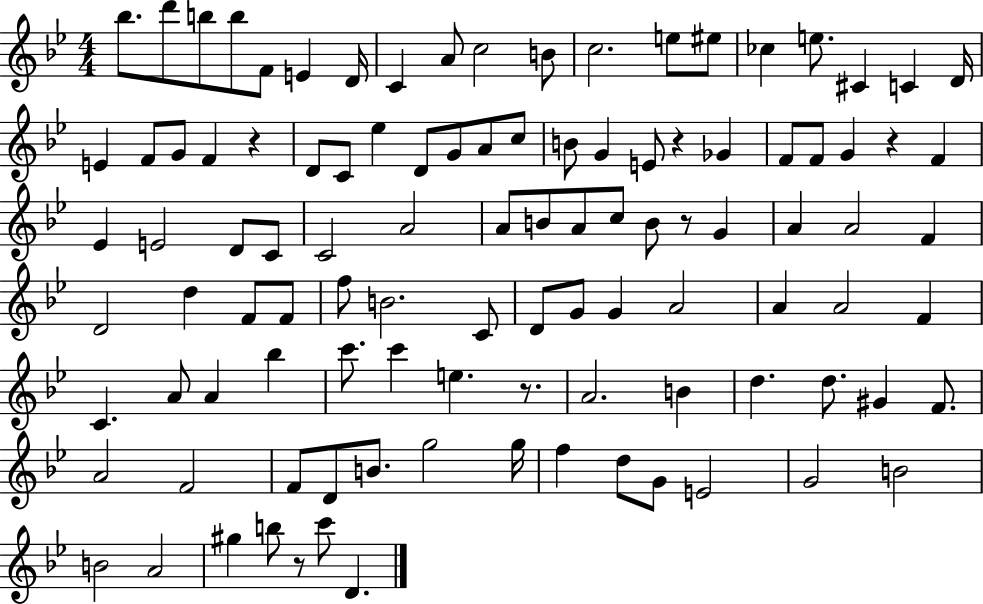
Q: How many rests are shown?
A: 6